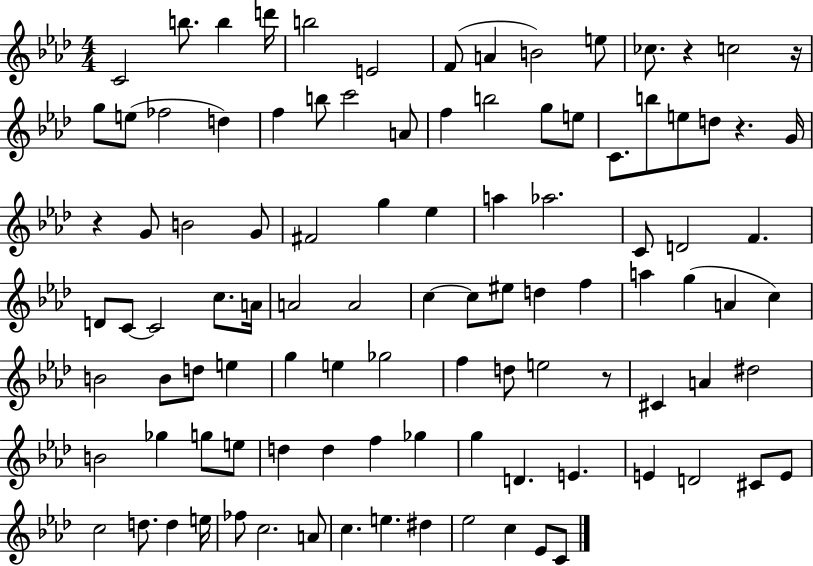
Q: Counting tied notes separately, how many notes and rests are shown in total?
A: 103